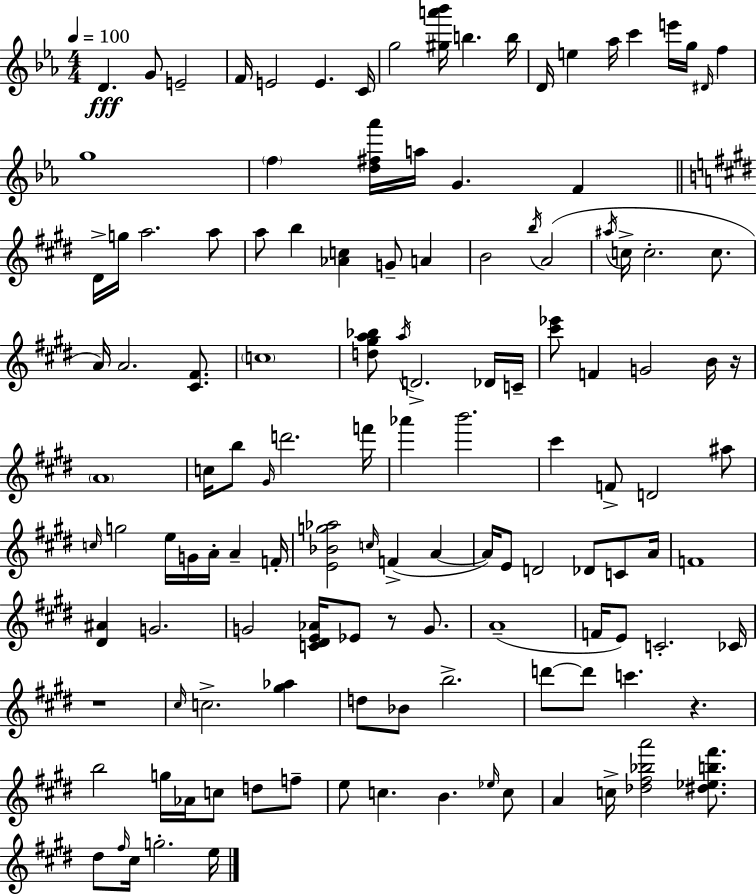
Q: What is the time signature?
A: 4/4